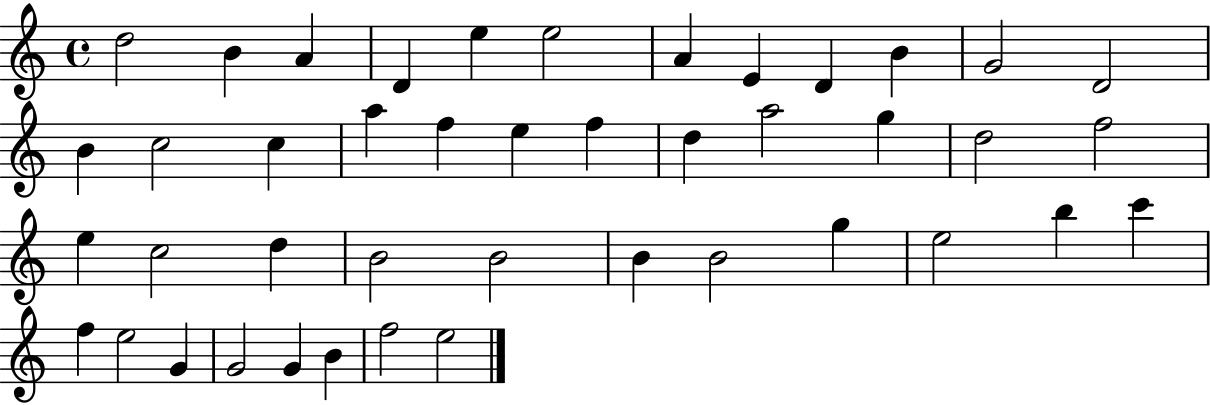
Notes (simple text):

D5/h B4/q A4/q D4/q E5/q E5/h A4/q E4/q D4/q B4/q G4/h D4/h B4/q C5/h C5/q A5/q F5/q E5/q F5/q D5/q A5/h G5/q D5/h F5/h E5/q C5/h D5/q B4/h B4/h B4/q B4/h G5/q E5/h B5/q C6/q F5/q E5/h G4/q G4/h G4/q B4/q F5/h E5/h